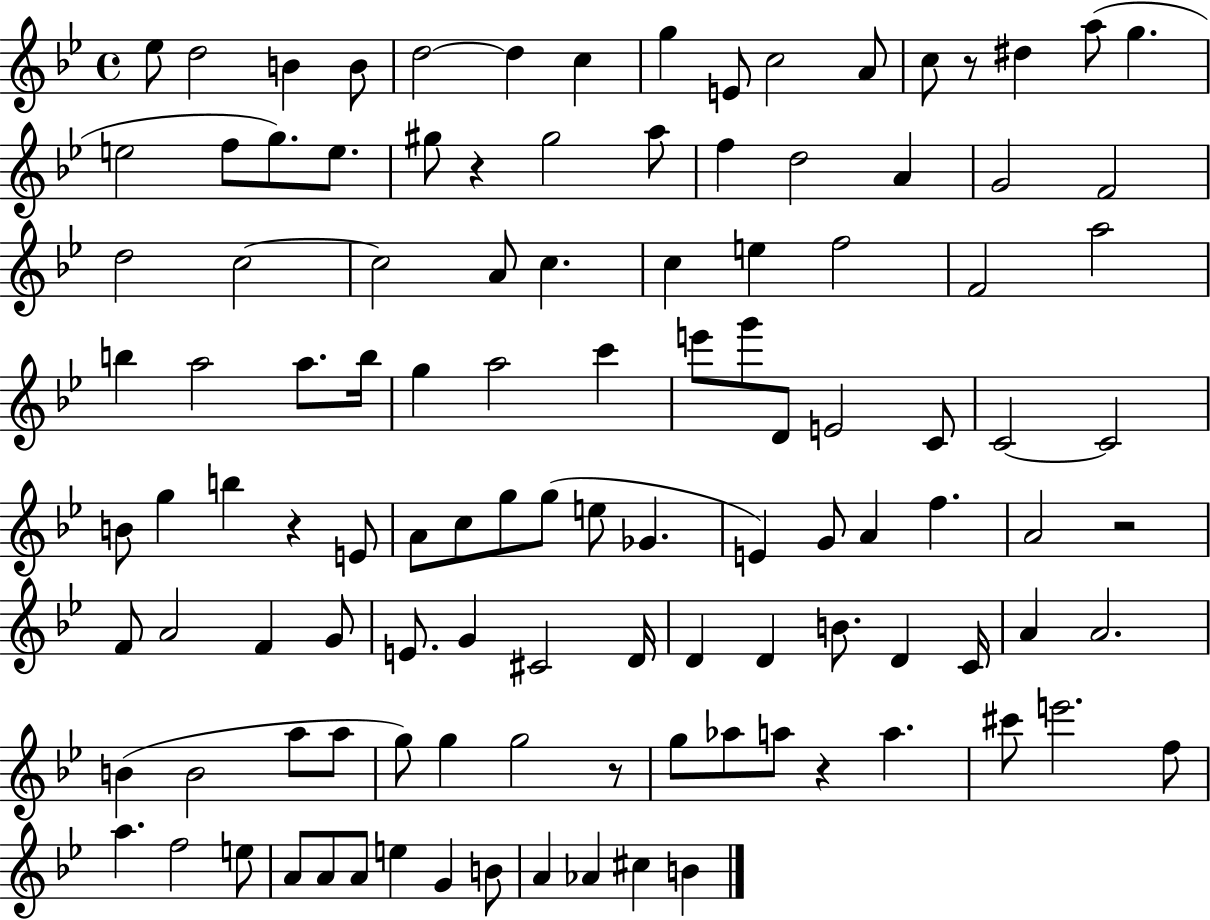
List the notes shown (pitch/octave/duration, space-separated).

Eb5/e D5/h B4/q B4/e D5/h D5/q C5/q G5/q E4/e C5/h A4/e C5/e R/e D#5/q A5/e G5/q. E5/h F5/e G5/e. E5/e. G#5/e R/q G#5/h A5/e F5/q D5/h A4/q G4/h F4/h D5/h C5/h C5/h A4/e C5/q. C5/q E5/q F5/h F4/h A5/h B5/q A5/h A5/e. B5/s G5/q A5/h C6/q E6/e G6/e D4/e E4/h C4/e C4/h C4/h B4/e G5/q B5/q R/q E4/e A4/e C5/e G5/e G5/e E5/e Gb4/q. E4/q G4/e A4/q F5/q. A4/h R/h F4/e A4/h F4/q G4/e E4/e. G4/q C#4/h D4/s D4/q D4/q B4/e. D4/q C4/s A4/q A4/h. B4/q B4/h A5/e A5/e G5/e G5/q G5/h R/e G5/e Ab5/e A5/e R/q A5/q. C#6/e E6/h. F5/e A5/q. F5/h E5/e A4/e A4/e A4/e E5/q G4/q B4/e A4/q Ab4/q C#5/q B4/q